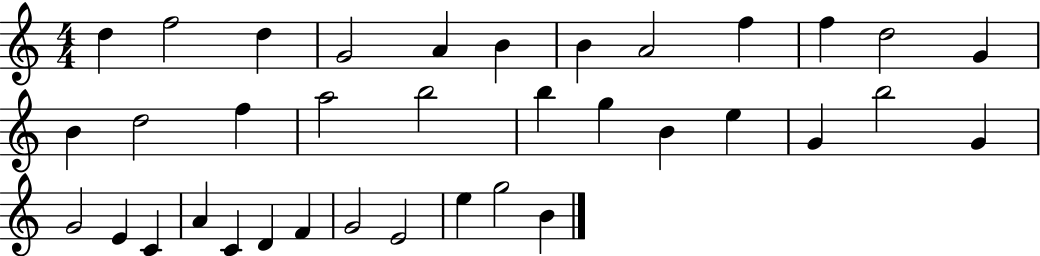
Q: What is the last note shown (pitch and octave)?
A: B4